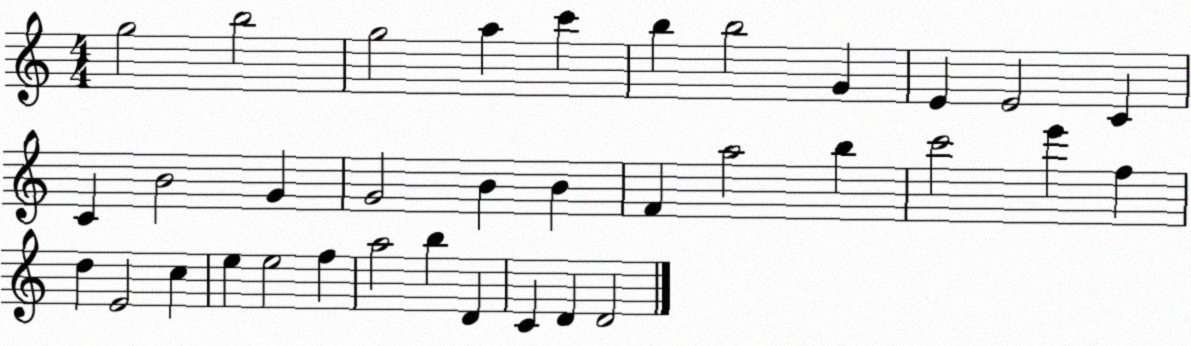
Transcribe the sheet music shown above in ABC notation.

X:1
T:
M:4/4
L:1/8
K:C
g4 b4 | g4 a2 c'2 | b2 b4 G2 | E2 E4 C2 |
C2 B4 G2 | G4 B2 B2 | F2 a4 b2 | c'4 e'2 f2 |
d2 E4 c2 | e2 e4 f2 | a4 b2 D2 | C2 D2 D4 |]